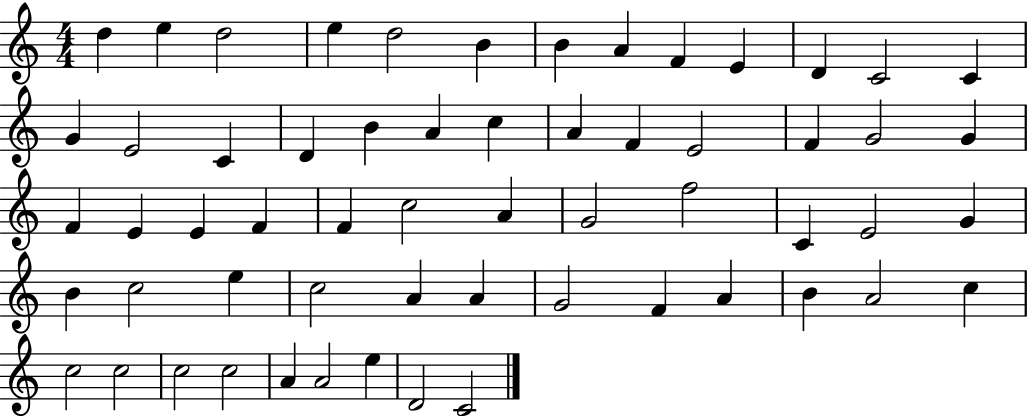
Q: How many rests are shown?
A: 0